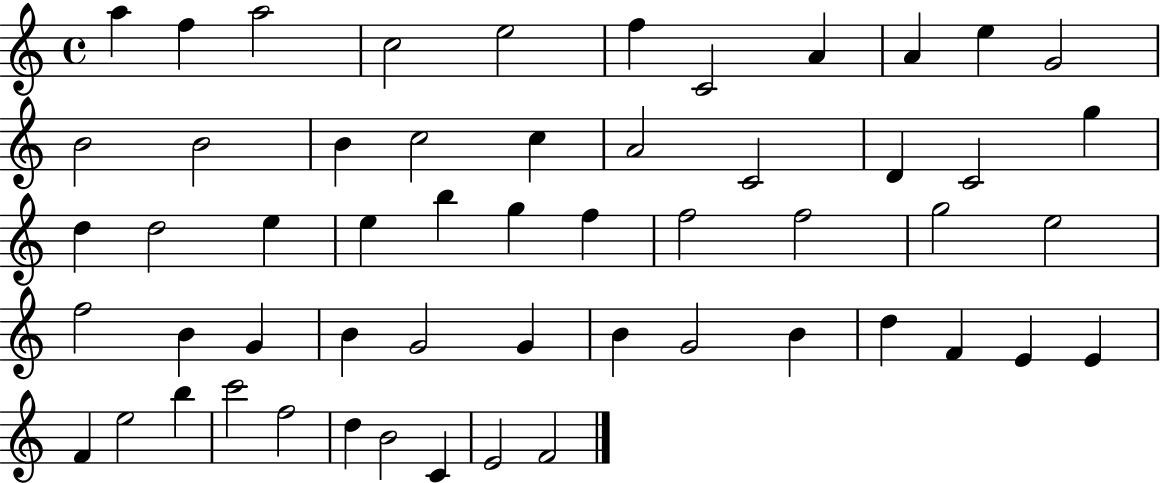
{
  \clef treble
  \time 4/4
  \defaultTimeSignature
  \key c \major
  a''4 f''4 a''2 | c''2 e''2 | f''4 c'2 a'4 | a'4 e''4 g'2 | \break b'2 b'2 | b'4 c''2 c''4 | a'2 c'2 | d'4 c'2 g''4 | \break d''4 d''2 e''4 | e''4 b''4 g''4 f''4 | f''2 f''2 | g''2 e''2 | \break f''2 b'4 g'4 | b'4 g'2 g'4 | b'4 g'2 b'4 | d''4 f'4 e'4 e'4 | \break f'4 e''2 b''4 | c'''2 f''2 | d''4 b'2 c'4 | e'2 f'2 | \break \bar "|."
}